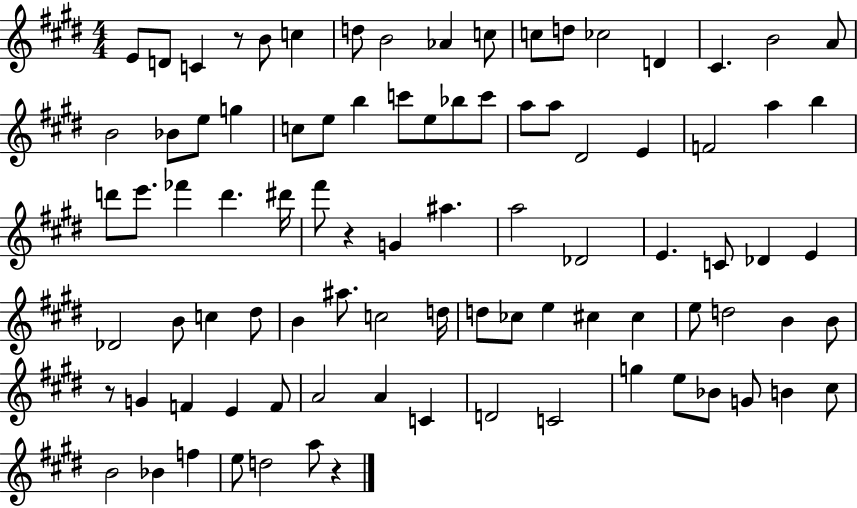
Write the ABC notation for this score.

X:1
T:
M:4/4
L:1/8
K:E
E =D =C2 z B =c2 | =d B4 _A2 =c | =c =d _c4 =D2 | C3 B4 A |
B4 _B e =g2 | =c e b2 =c' e _b =c' | a a D4 E2 | =F4 a2 b2 |
=d' e'3/2 _f'2 =d'3 ^d'/2 | f' z2 =G2 ^a3 | a4 _D4 | E3 =C _D2 E2 |
_D4 B =c2 ^d | B2 ^a3/2 =c4 =d/2 | =d _c e2 ^c2 ^c2 | e =d4 B2 B |
z =G2 =F2 E2 =F | A4 A2 =C2 | =D4 =C4 | =g2 e _B =G =B2 c |
B4 _B2 =f2 | e =d4 a z2 |]